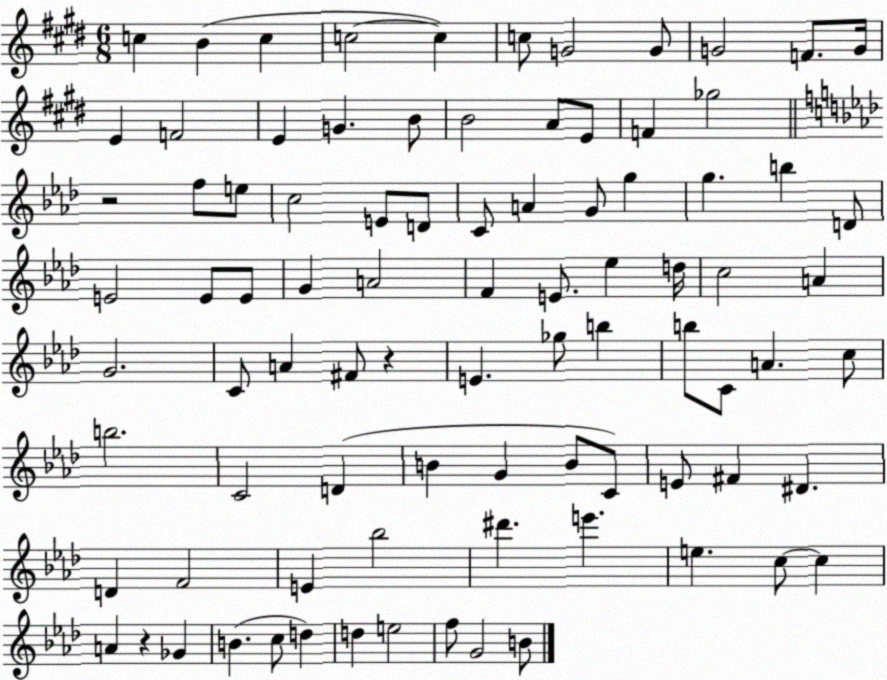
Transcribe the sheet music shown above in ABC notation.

X:1
T:
M:6/8
L:1/8
K:E
=c2 (B2 =c2 | =c4- =c2) | =c =G4 =G | =G4 =F3/2 =G/2 |
E2 =F4 | E2 =G3 B | B4 A E | =F2 _g4 ||
K:Fm
z4 f =e | c4 =E =D | C =A2 G g2 | g3 =b2 =D |
=E4 =E =E | G2 =A4 | F2 =E3/2 _e2 =d/2 | c4 =A2 |
G6 | C =A2 ^F z2 | =E3 _g =b2 | =b C =A3 c |
=b6 | C4 (=D2 | =B2 G2 =B C) | =E ^F2 ^D3 |
=D2 F4 | =E2 b4 | ^d'3 =e'3 | =e3 c- c2 |
=A2 z2 _G2 | (=B3 c =d2) | =d2 =e4 | f G4 =B |]